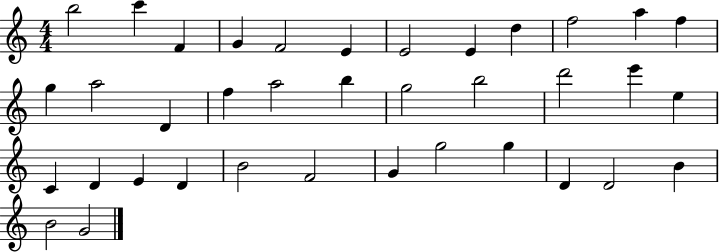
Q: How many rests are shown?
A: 0